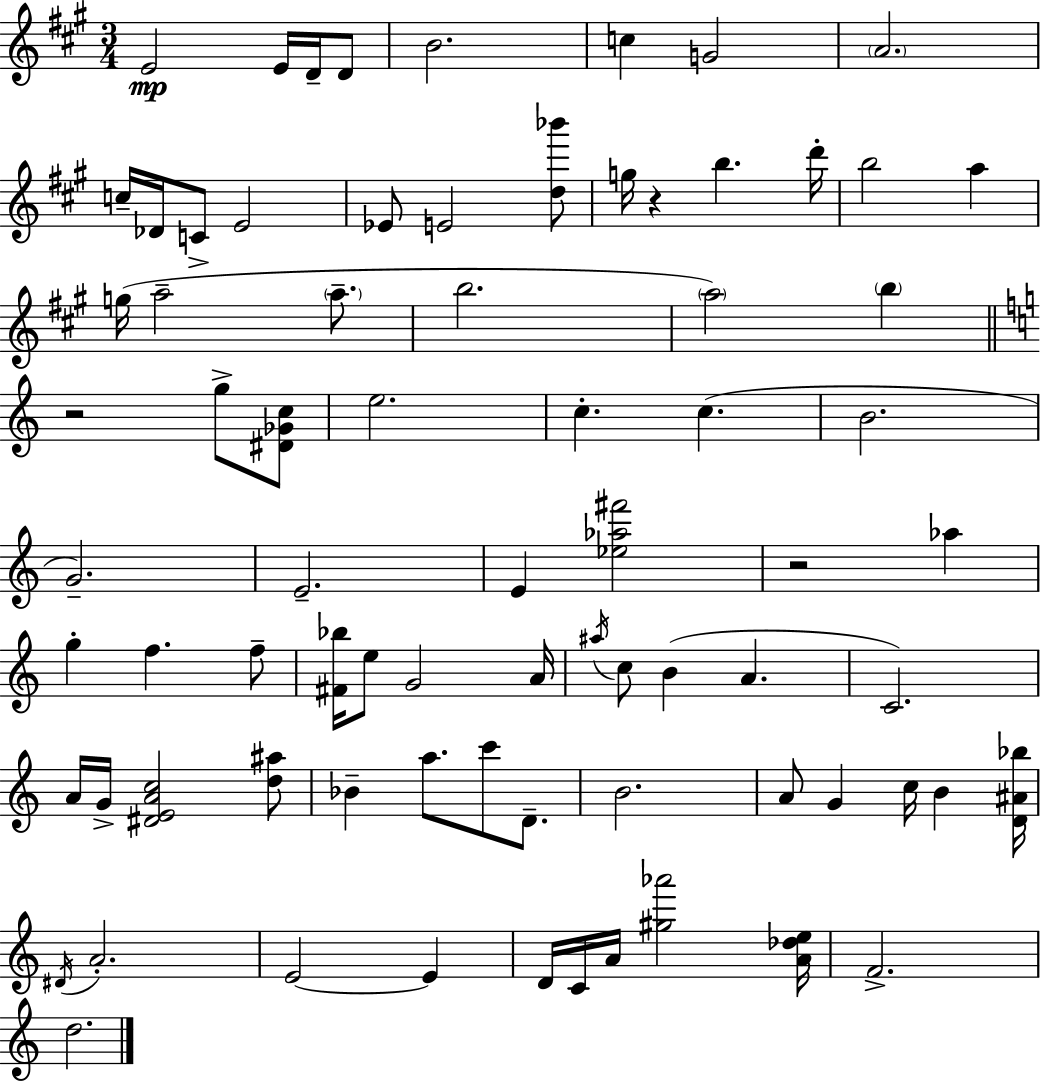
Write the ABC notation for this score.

X:1
T:
M:3/4
L:1/8
K:A
!mp!E4 E/2 !tenuto!D/2 D | B6 | =c2 =G4 | A6 |
!tenuto!=c/2 _D/2 !accent!=C E4 | _E =E4 [d_b'] | =g/2 z2 b3 .d'/2 | b4 a2 |
(=g/2 !tenuto!a4 !tenuto!a3/2 | b6 | a4) b2 ||
K:Am
z4 !accent!g [^D_Gc] | e6 | .c3 (c3 | B6 |
!tenuto!G6) | !tenuto!E6 | E2 [_e_a^f']4 | z4 _a2 |
.g2 f3 !tenuto!f | [^F_b]/2 e G4 A/2 | {/^a/2} c (B2 =A3 | C6) |
A/2 !accent!G/2 [^DEAc]4 [=d^a] | !tenuto!_B2 a3/2 c' !tenuto!D3/2 | B6 | A G2 c/2 B2 [D^A_b]/2 |
{/^D/2} .A6 | E4- E2 | D/2 C/2 A/2 [^g_a']4 [=A_de]/2 | !accent!F6 |
d6 |]